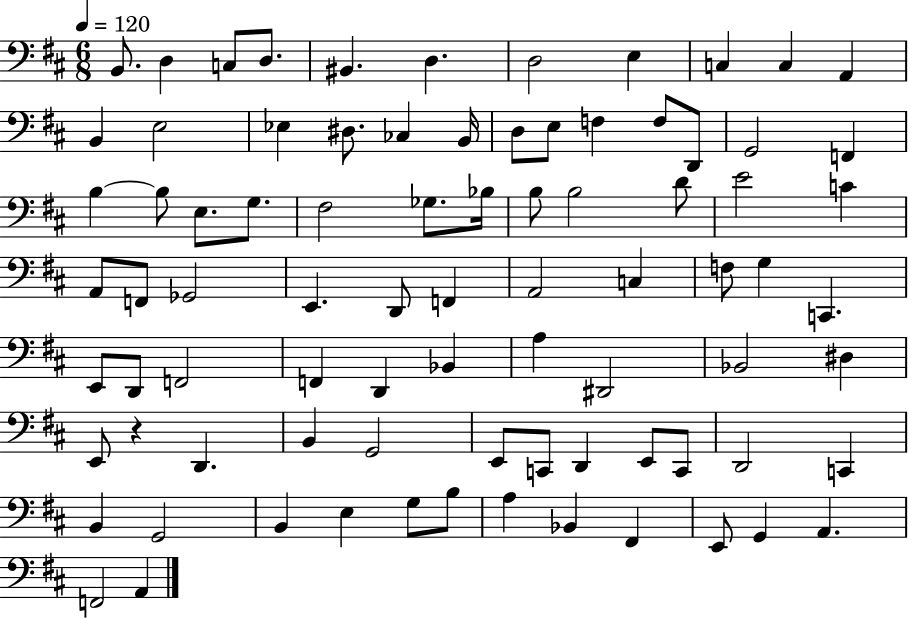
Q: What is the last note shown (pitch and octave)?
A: A2